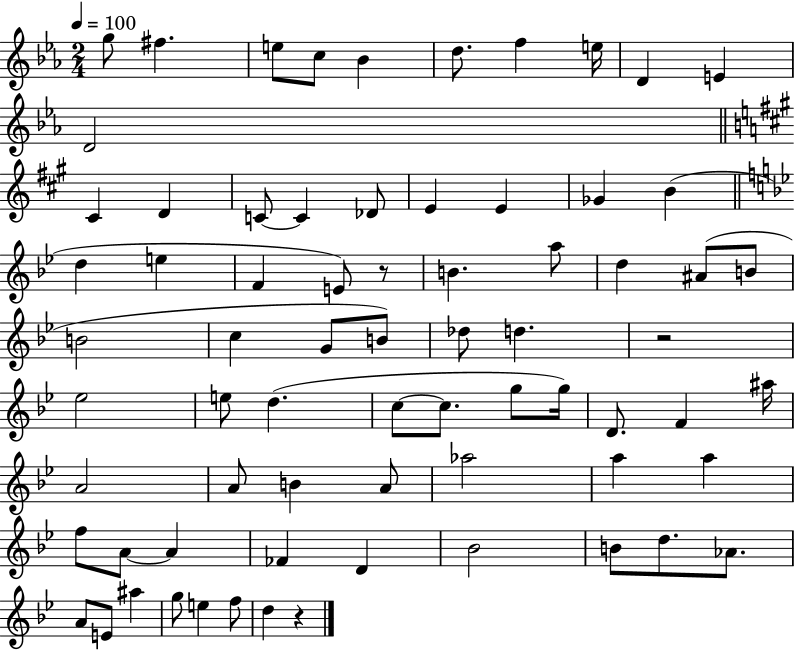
X:1
T:
M:2/4
L:1/8
Q:1/4=100
K:Eb
g ^f3 | =e c B2 | d3/2 f2 =e/2 | D2 =E2 |
D4 ||
K:A
C2 D2 | =C- =C2 _D | E2 E2 | _G2 (B2 ||
K:Bb
d2 =e2 | F2 =E) z | =B3 a | d2 (^A =B |
=B4 | c2 G =B) | _d =d3 | z4 |
e4 | =e (d3 | c- c3/2 g g/2) | D3/2 F2 ^a/2 |
A4 | A =B2 A | _a4 | a2 a2 |
f A- A2 | _F2 D2 | B4 | =B d3/2 _A3/2 |
A =E ^a2 | g =e2 f | d2 z2 |]